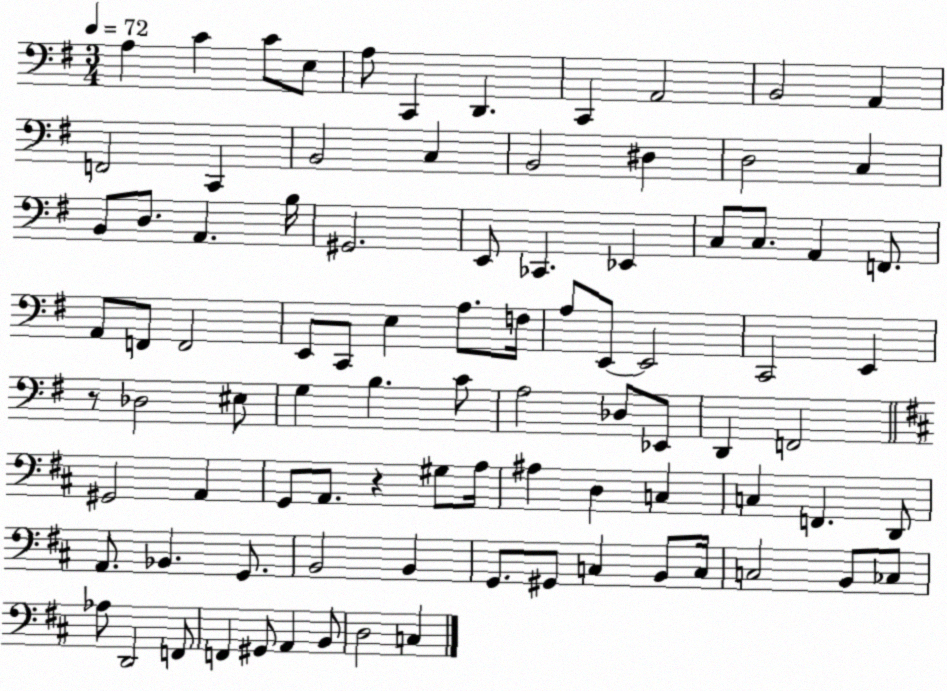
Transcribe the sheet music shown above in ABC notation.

X:1
T:
M:3/4
L:1/8
Q:1/4=72
K:G clef=bass
A,2 C2 C E, | A, C,,2 D,,3 | C,,2 A,,4 | B,,4 A,,2 |
=F,,4 C,,2 | B,,4 C,2 | B,,4 ^D,2 | D,4 C,2 |
B,, D,3/2 A,,3 B,/2 | ^G,,6 | E,, _C,,3 _E,,2 | C, C,3/2 A,,2 =F,,3/2 |
A,, =F,, =F,,4 | E,, C,, E,2 A,3/2 =F,/2 | A, E,,- E,,4 | C,,4 E,,2 |
z _D,4 ^E, | G,2 B,3 C | A,4 _D, _E,, | D,,2 =F,,4 ||
K:D clef=bass
^G,,4 A,,2 | G,, A,,3/2 z2 ^G, A,/2 | ^A,2 D,2 =C,2 | =C,2 =F,,3 D,, |
A,,3/2 _B,,3 G,,3/2 | B,,4 B,,2 | G,,3/2 ^G,, =C,2 B,, =C,/2 | =C,4 B,, _C, |
_A, D,,4 =F,, | =F,,2 ^G,, A,,2 B,, | D,4 =C,2 |]